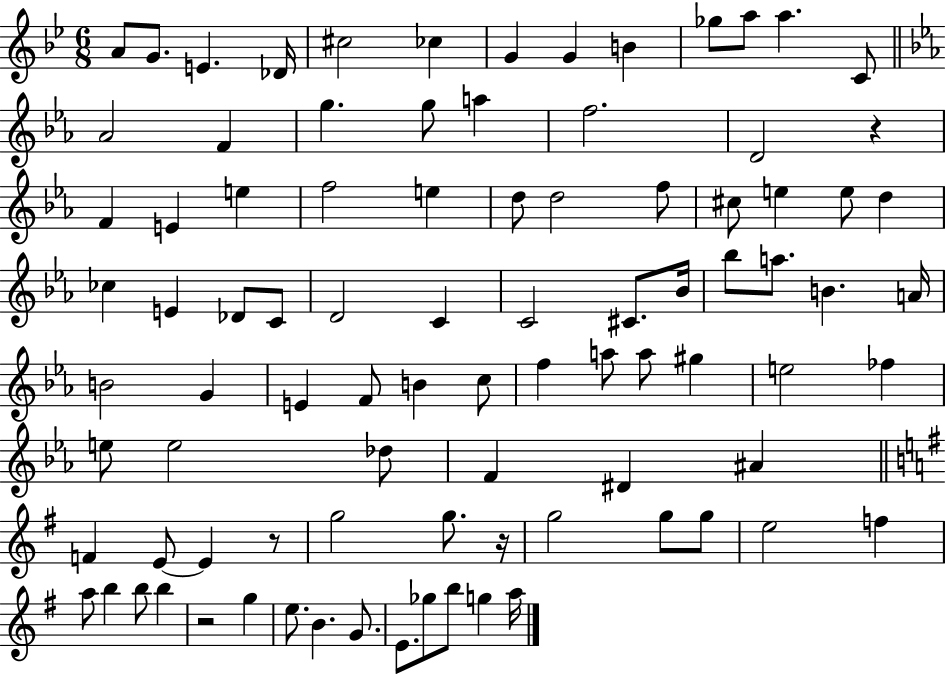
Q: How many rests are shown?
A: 4